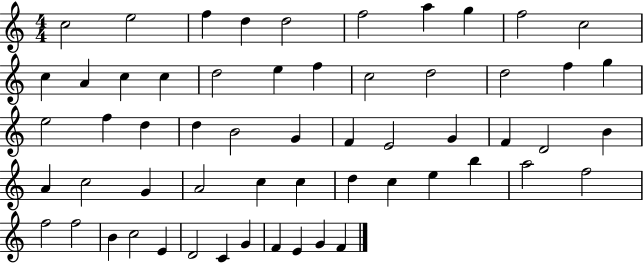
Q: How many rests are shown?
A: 0